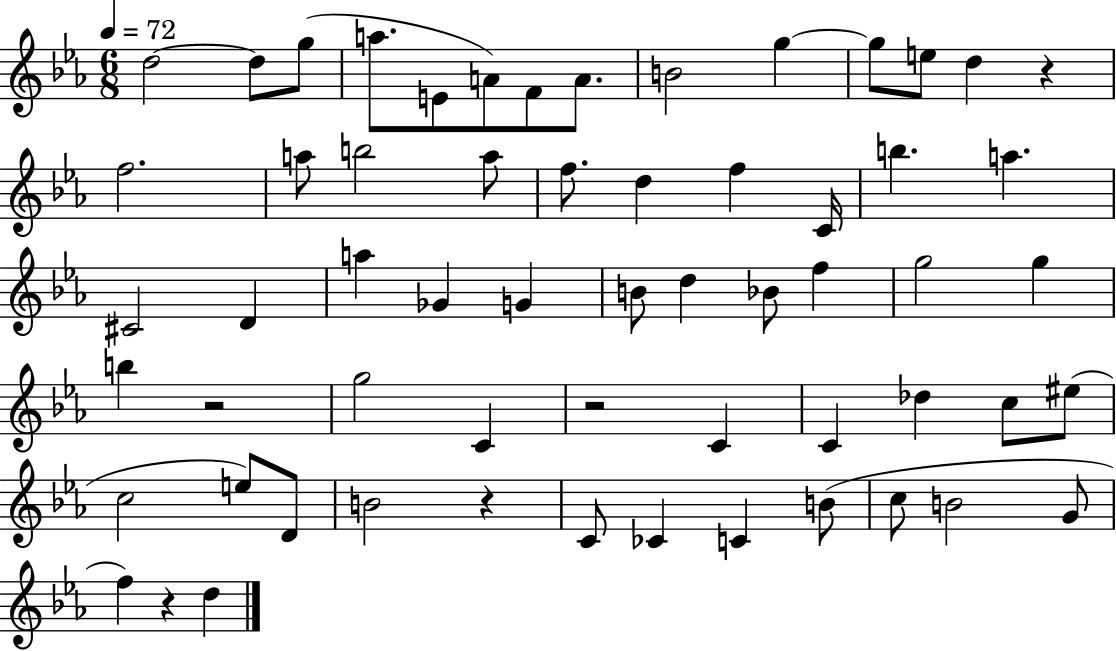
D5/h D5/e G5/e A5/e. E4/e A4/e F4/e A4/e. B4/h G5/q G5/e E5/e D5/q R/q F5/h. A5/e B5/h A5/e F5/e. D5/q F5/q C4/s B5/q. A5/q. C#4/h D4/q A5/q Gb4/q G4/q B4/e D5/q Bb4/e F5/q G5/h G5/q B5/q R/h G5/h C4/q R/h C4/q C4/q Db5/q C5/e E#5/e C5/h E5/e D4/e B4/h R/q C4/e Cb4/q C4/q B4/e C5/e B4/h G4/e F5/q R/q D5/q